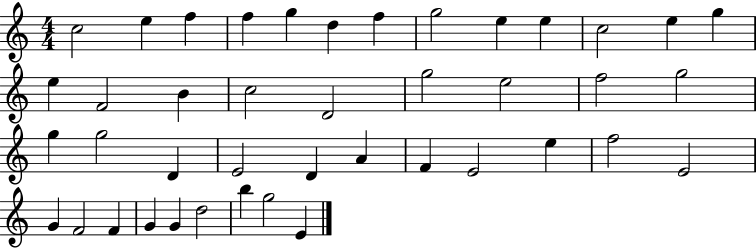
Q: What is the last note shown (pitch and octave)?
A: E4